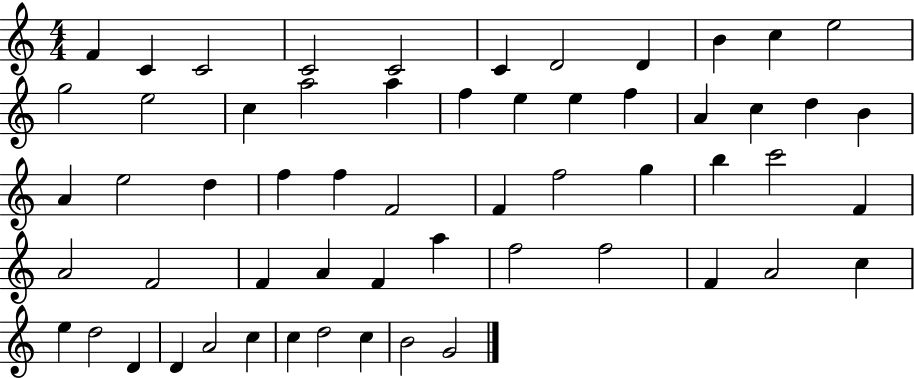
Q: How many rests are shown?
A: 0